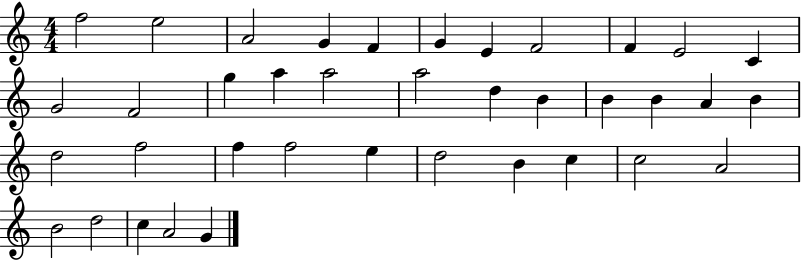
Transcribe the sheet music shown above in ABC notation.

X:1
T:
M:4/4
L:1/8
K:C
f4 e4 | A4 G2 F2 | G2 E2 F4 | F2 E4 C2 |
G4 F4 | g2 a2 a4 | a4 d2 B2 | B2 B2 A2 B2 |
d4 f4 | f2 f4 e2 | d4 B2 c2 | c4 A4 |
B4 d4 | c2 A4 G2 |]